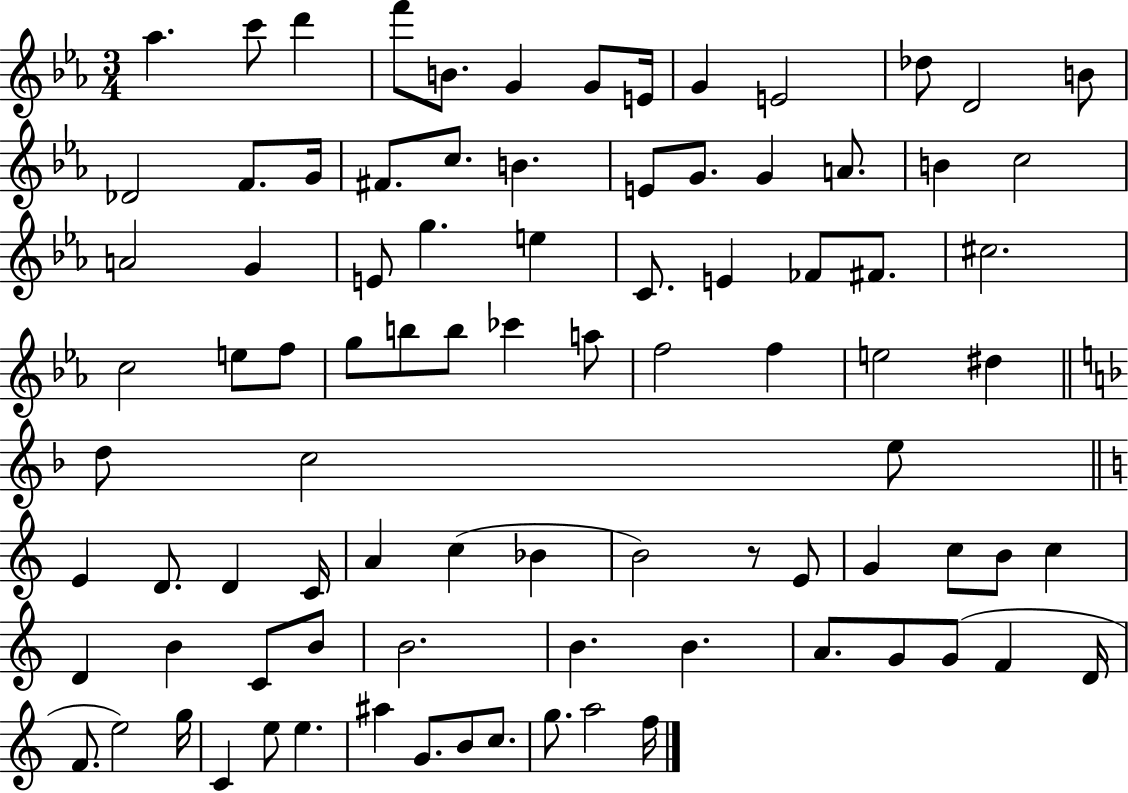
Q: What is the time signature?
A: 3/4